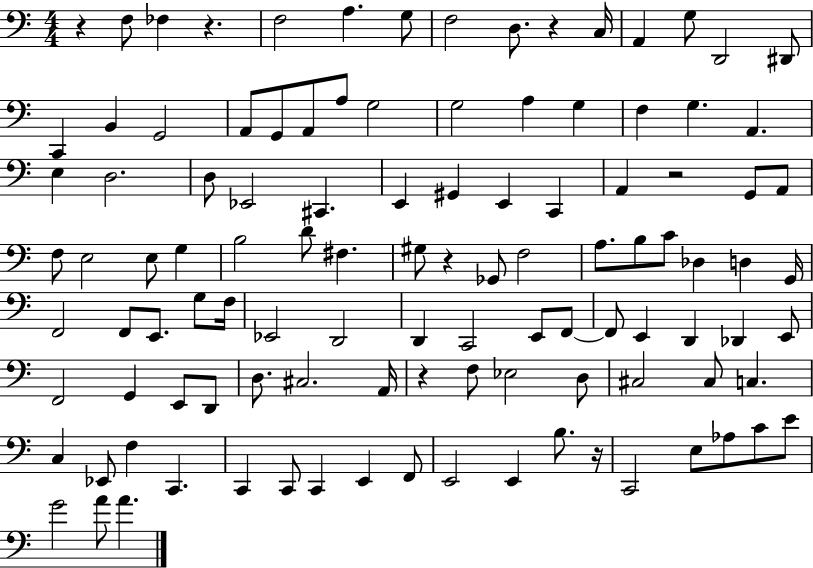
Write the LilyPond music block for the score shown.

{
  \clef bass
  \numericTimeSignature
  \time 4/4
  \key c \major
  r4 f8 fes4 r4. | f2 a4. g8 | f2 d8. r4 c16 | a,4 g8 d,2 dis,8 | \break c,4 b,4 g,2 | a,8 g,8 a,8 a8 g2 | g2 a4 g4 | f4 g4. a,4. | \break e4 d2. | d8 ees,2 cis,4. | e,4 gis,4 e,4 c,4 | a,4 r2 g,8 a,8 | \break f8 e2 e8 g4 | b2 d'8 fis4. | gis8 r4 ges,8 f2 | a8. b8 c'8 des4 d4 g,16 | \break f,2 f,8 e,8. g8 f16 | ees,2 d,2 | d,4 c,2 e,8 f,8~ | f,8 e,4 d,4 des,4 e,8 | \break f,2 g,4 e,8 d,8 | d8. cis2. a,16 | r4 f8 ees2 d8 | cis2 cis8 c4. | \break c4 ees,8 f4 c,4. | c,4 c,8 c,4 e,4 f,8 | e,2 e,4 b8. r16 | c,2 e8 aes8 c'8 e'8 | \break g'2 a'8 a'4. | \bar "|."
}